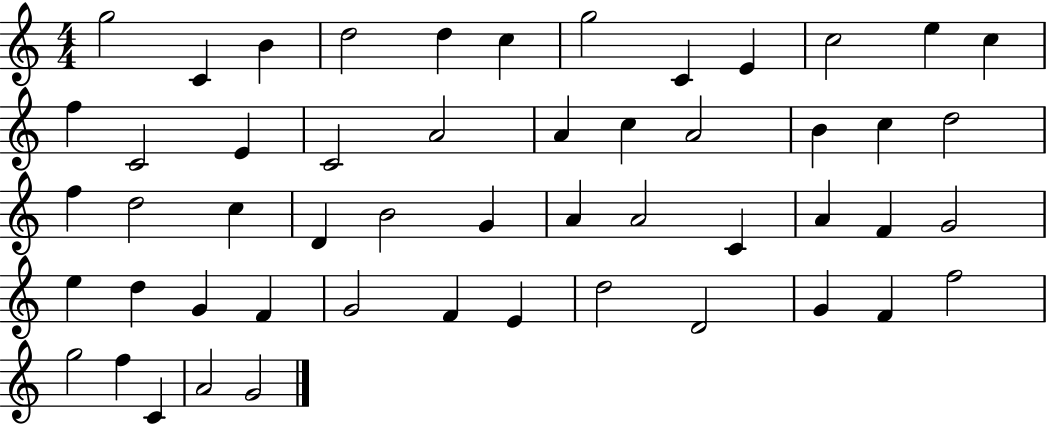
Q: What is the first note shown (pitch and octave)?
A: G5